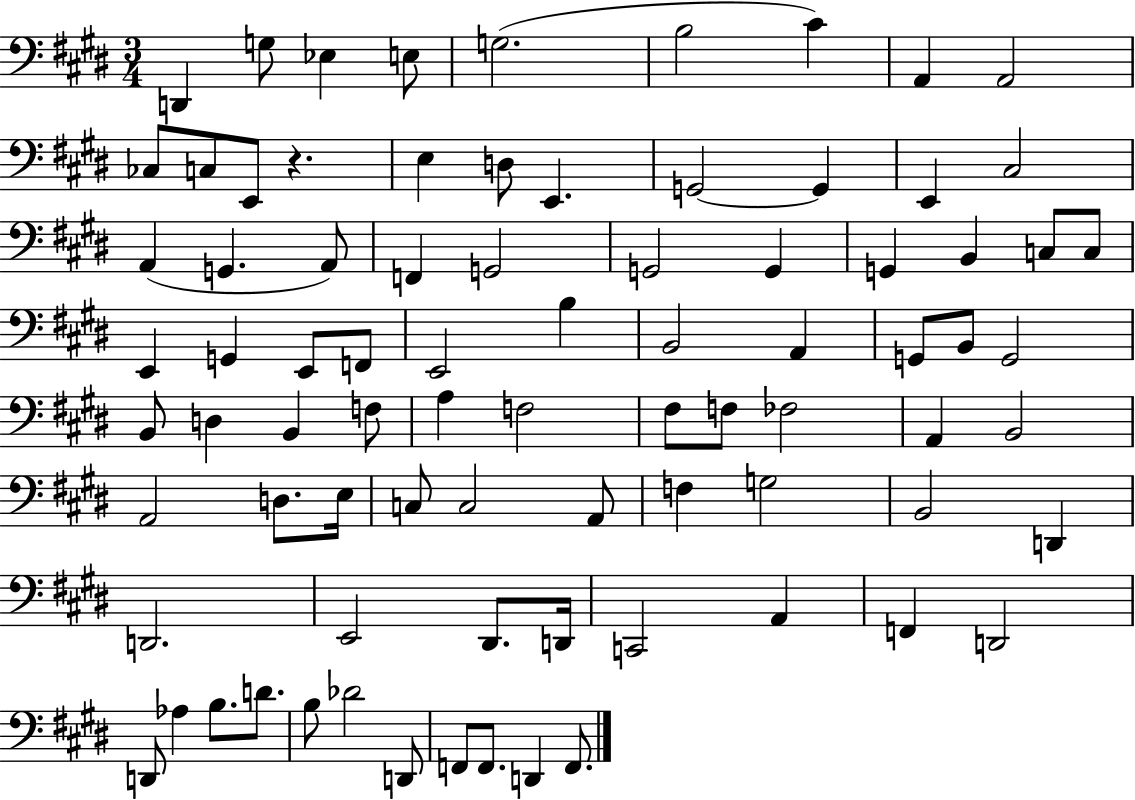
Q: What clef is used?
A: bass